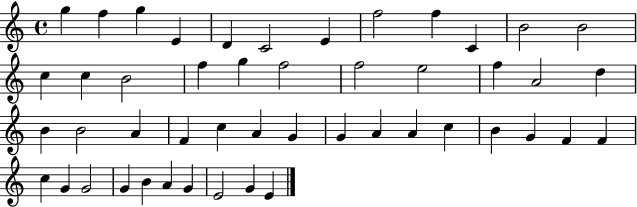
{
  \clef treble
  \time 4/4
  \defaultTimeSignature
  \key c \major
  g''4 f''4 g''4 e'4 | d'4 c'2 e'4 | f''2 f''4 c'4 | b'2 b'2 | \break c''4 c''4 b'2 | f''4 g''4 f''2 | f''2 e''2 | f''4 a'2 d''4 | \break b'4 b'2 a'4 | f'4 c''4 a'4 g'4 | g'4 a'4 a'4 c''4 | b'4 g'4 f'4 f'4 | \break c''4 g'4 g'2 | g'4 b'4 a'4 g'4 | e'2 g'4 e'4 | \bar "|."
}